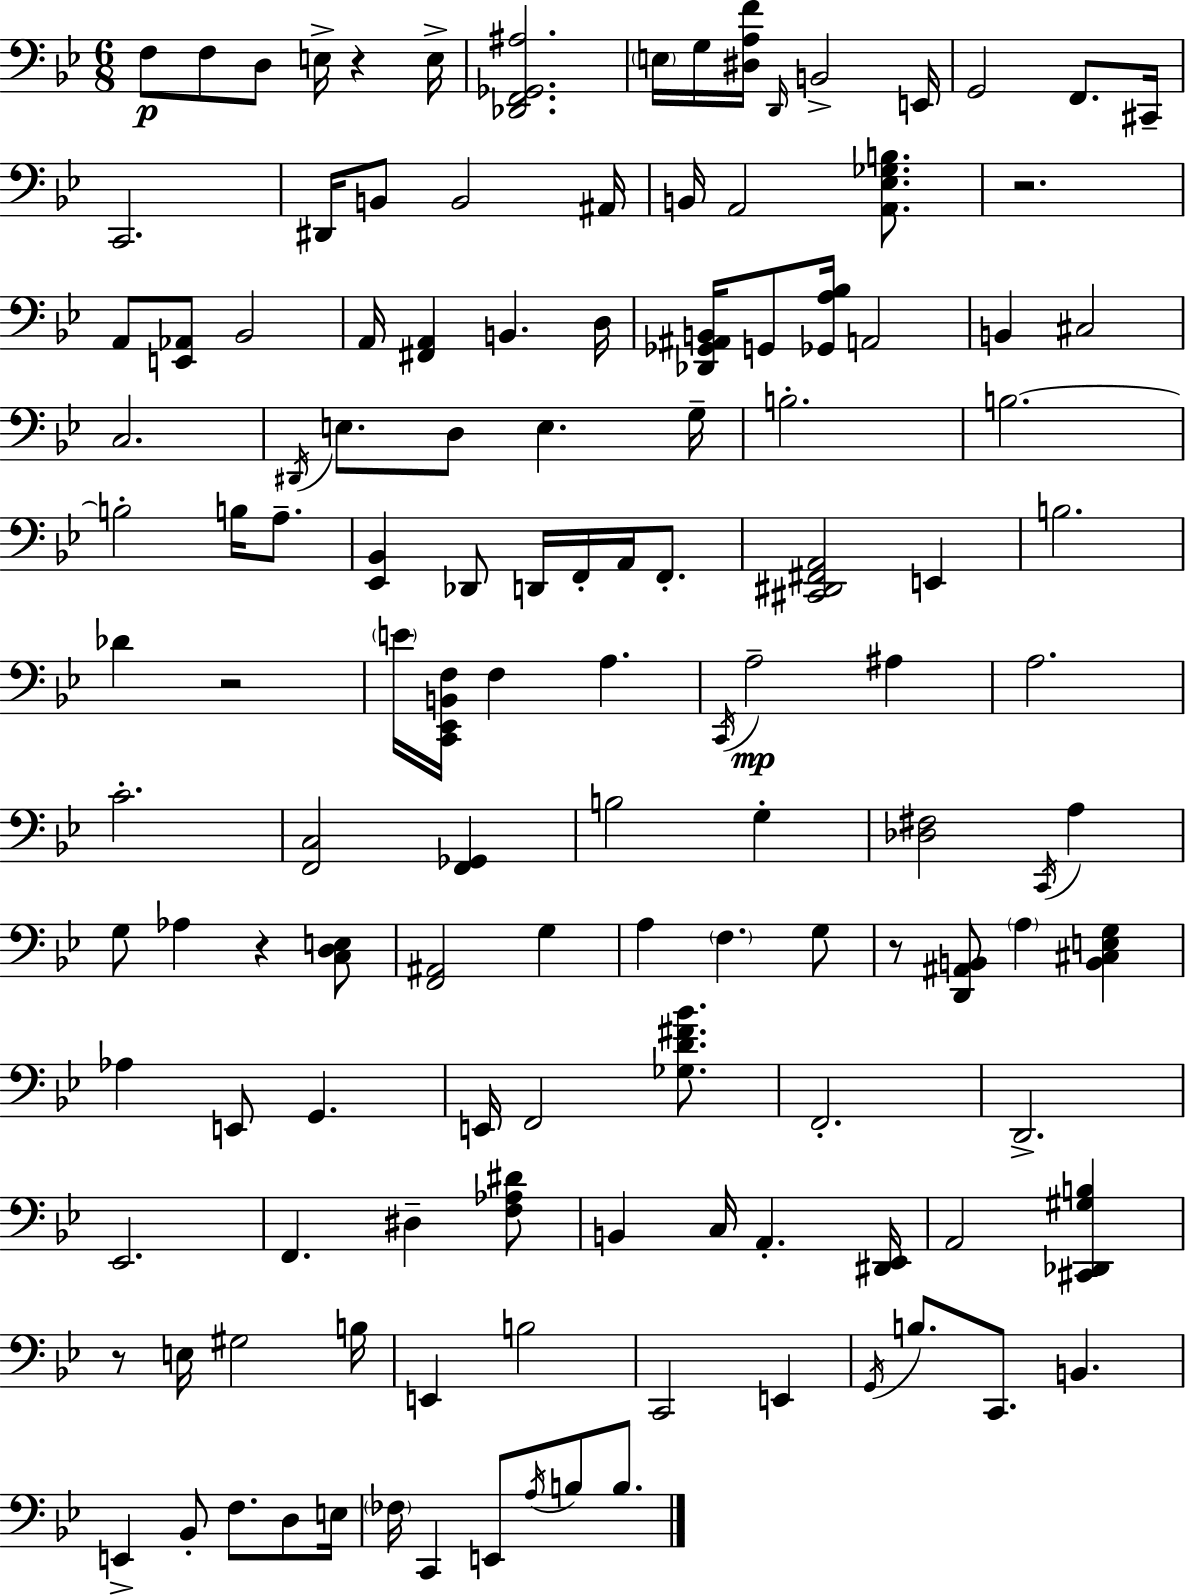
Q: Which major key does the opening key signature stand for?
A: Bb major